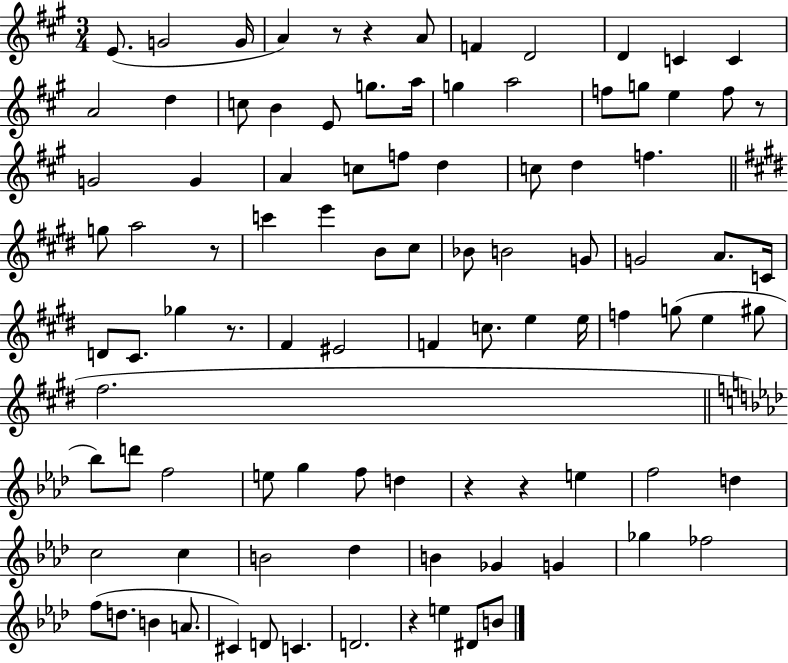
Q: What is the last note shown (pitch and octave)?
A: B4